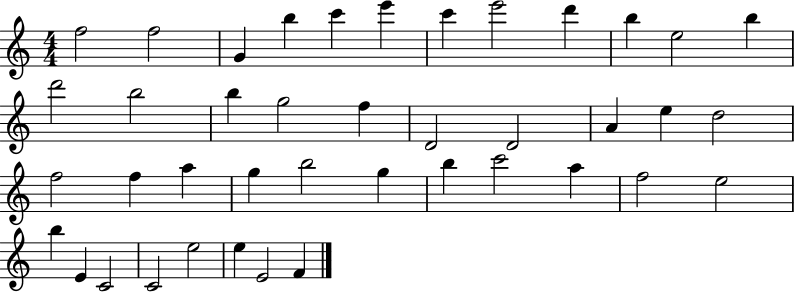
{
  \clef treble
  \numericTimeSignature
  \time 4/4
  \key c \major
  f''2 f''2 | g'4 b''4 c'''4 e'''4 | c'''4 e'''2 d'''4 | b''4 e''2 b''4 | \break d'''2 b''2 | b''4 g''2 f''4 | d'2 d'2 | a'4 e''4 d''2 | \break f''2 f''4 a''4 | g''4 b''2 g''4 | b''4 c'''2 a''4 | f''2 e''2 | \break b''4 e'4 c'2 | c'2 e''2 | e''4 e'2 f'4 | \bar "|."
}